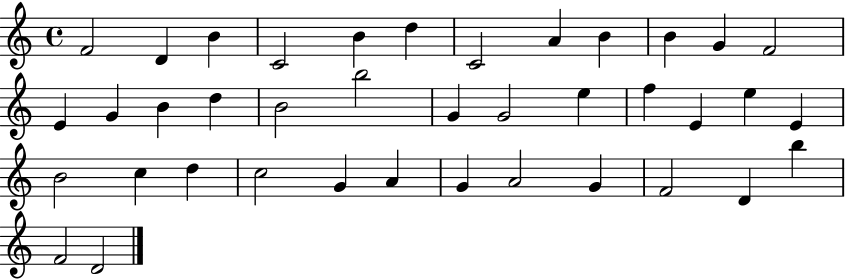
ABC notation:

X:1
T:
M:C
L:1/8
K:C
F4 D2 B2 | C4 B2 d2 | C4 A2 B2 | B2 G2 F4 |
E2 G2 B2 d2 | B4 b4 | G2 G4 e2 | f2 E2 e2 E2 |
B4 c2 d2 | c4 G2 A2 | G2 A4 G2 | F4 D2 b2 |
F4 D4 |]